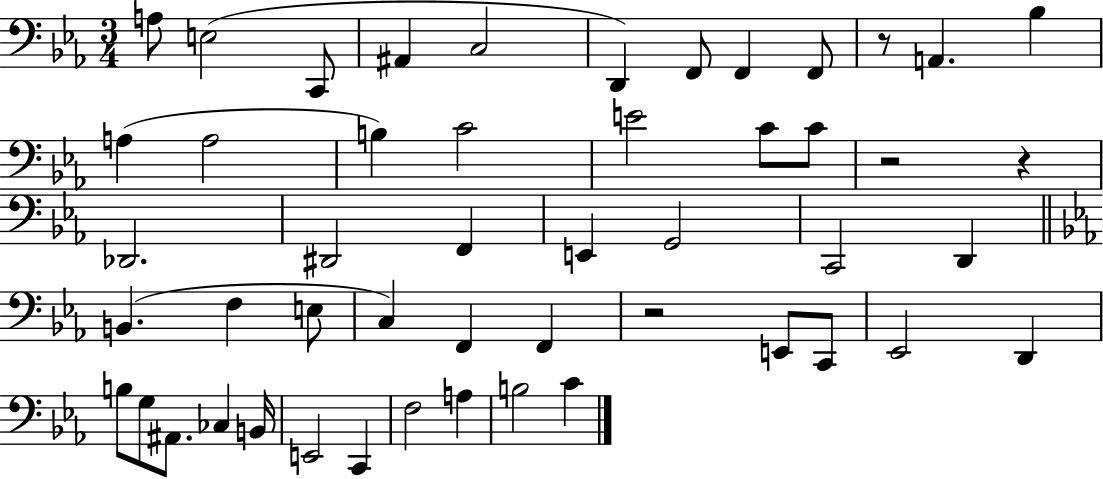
X:1
T:
M:3/4
L:1/8
K:Eb clef=bass
=A, (=E,4 C,, | ^A,,2 C,4 | D,,2) F,, F,,2 F,, | z =A,,3 B,2 |
(=A,2 =A,4 | =B,2) C4 | =E4 C C | z4 z2 |
_D,,6 | ^D,,4 F,,2 | =E,,2 G,,4 | C,,4 D,,2 ||
K:Cm clef=bass
(=B,,3 F,2 =E, | C,2) F,,2 F,,2 | z4 =E,, C,, | E,,4 D,,2 |
=B, G, ^A,,3/2 _C,2 =B,,/2 | =E,,4 C,,2 | F,4 =A,2 | =B,4 C2 |]